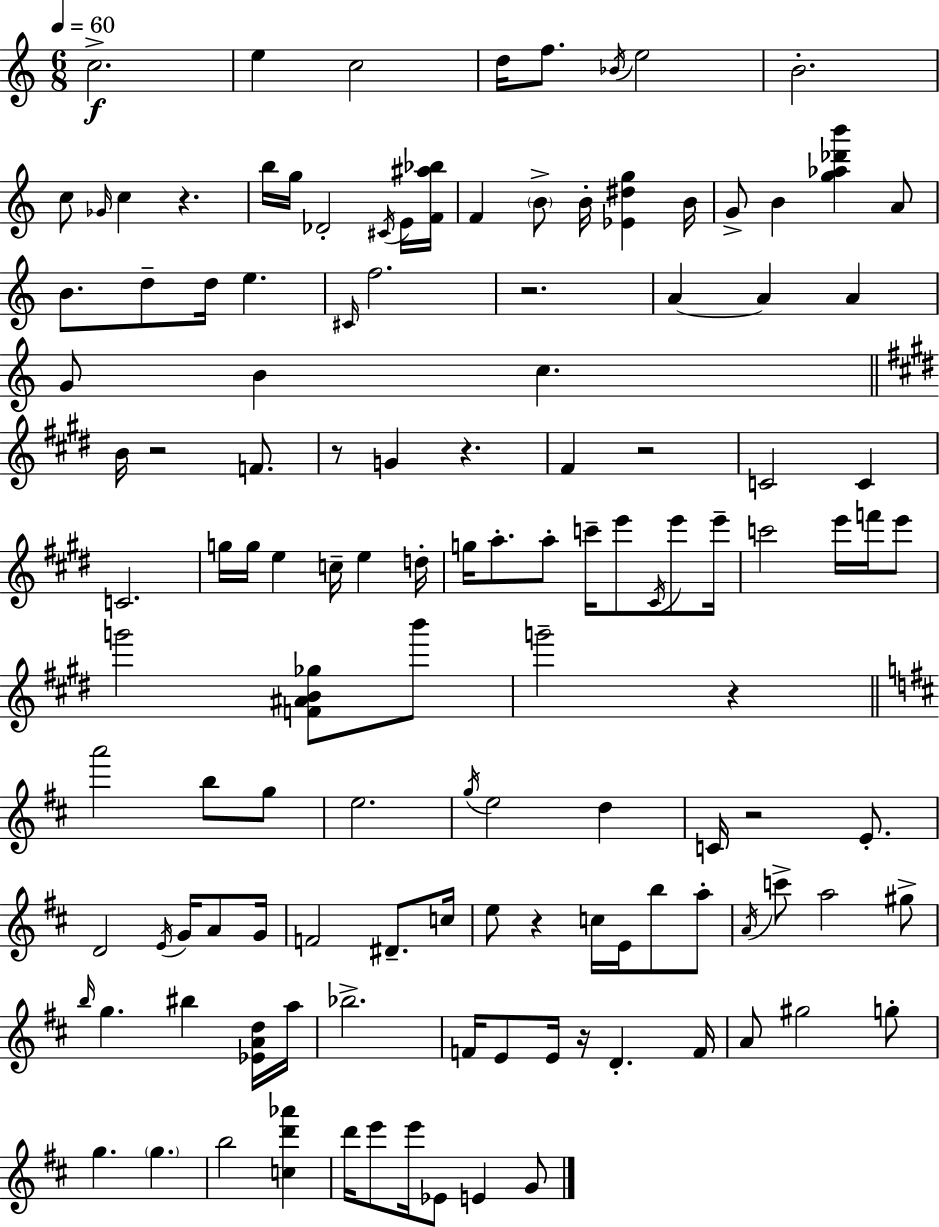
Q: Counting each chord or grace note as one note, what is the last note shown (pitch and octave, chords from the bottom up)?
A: G4